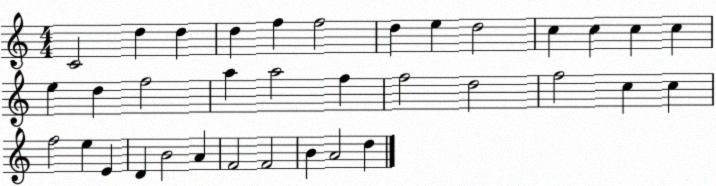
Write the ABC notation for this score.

X:1
T:
M:4/4
L:1/8
K:C
C4 d2 d2 | d2 f2 f4 | d2 e2 d4 | c2 c2 c2 c2 |
e2 d2 f4 | a2 a4 f2 | f4 d4 | f4 c2 c2 |
f4 e2 E2 | D2 B4 A2 | F4 F4 | B2 A4 d2 |]